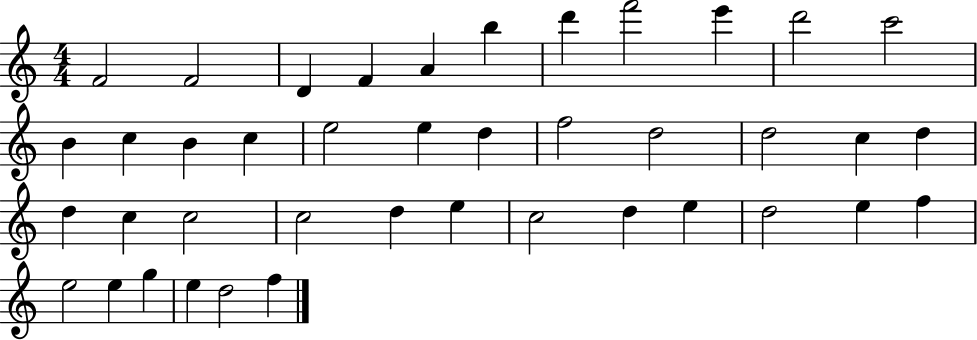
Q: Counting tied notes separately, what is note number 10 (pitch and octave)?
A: D6